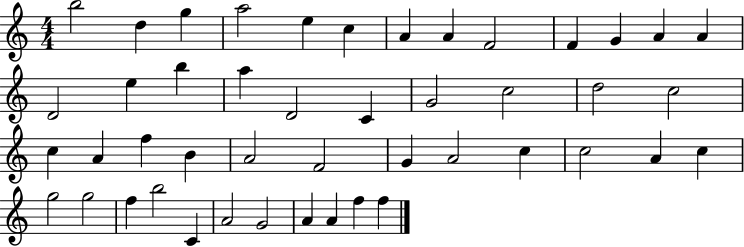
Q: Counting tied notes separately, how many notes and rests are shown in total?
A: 46